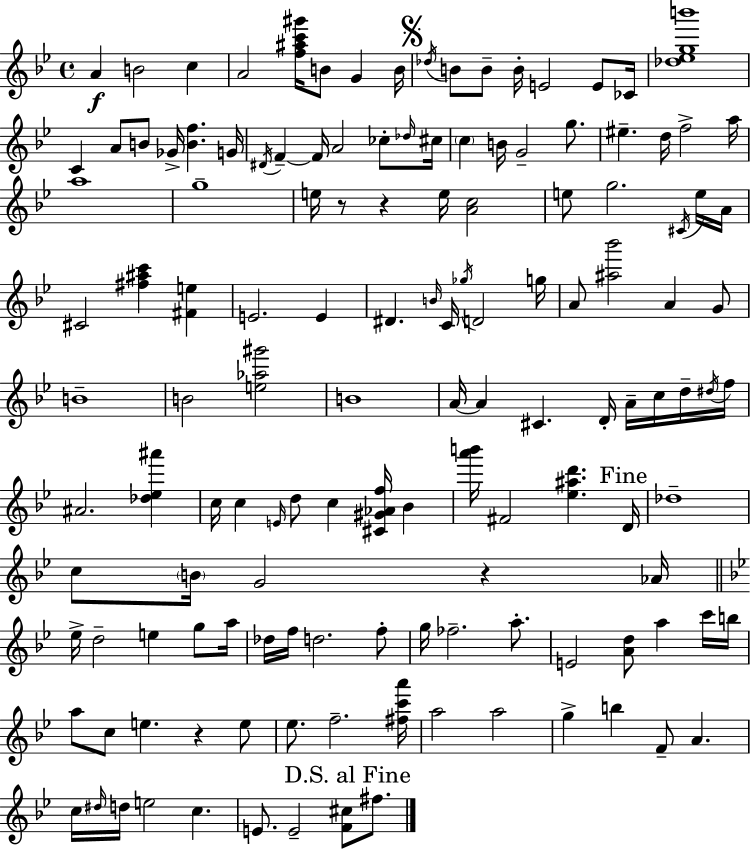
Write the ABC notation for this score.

X:1
T:
M:C
L:1/8
K:Bb
!f!A2 =B4 c2 | A4 [f^ac'^g']/2 =B =G2 =B/2 !segno!| {/_d/2} =B !tenuto!=B .=B/2 =E4 =E _C/2 | [_deg=b']8 |
C2 A =B !accent!_G/2 [=Bf]3 =G/2 | {/^D/2} !tenuto!F2- F/2 A4 ._c {_d/2} ^c/2 | c2 =B/2 !tenuto!G4 g3/2 | !tenuto!^e3 d/2 !accent!f4 a/2 |
a8 | !tenuto!g8 | =e/2 z z2 =e/2 [Ac]4 | =e g6 {/^C/2} =e/2 A/2 |
^C4 [^f^a=c']2 [^F=e]2 | =E6 =E2 | ^D3 {=B/2} C/2 {/_g/2} =D4 =g/2 | A [^ab']4 =A2 G |
!tenuto!=B8 | =B4 [=e_a^g']4 | =B8 | A/2- A2 ^C3 .D/2 !tenuto!A/2 =c/2 !tenuto!d/2 {/^d/2} f/2 |
^A6 [_de^a']2 | c/2 c2 {=E/2} d c2 [^C^G_Af]/2 B2 | [a'=b']/2 ^F4 [e^ad']3 D/2 "^Fine"| !tenuto!_d8 |
c =B/2 G4 z2 _A/2 ||
K:Bb
!accent!e/2 !tenuto!d4 =e2 g a/2 | _d/2 f/2 =d6 .f | g/2 !tenuto!_f6 .a3/2 | =E4 [Ad] a2 c'/2 =b/2 |
a c =e3 z2 =e | e3/2 !tenuto!f6 [^fc'a']/2 | a4 a4 | !accent!g2 =b2 !tenuto!F A3 |
c/2 {^d/2} =d/2 =e4 c3 | =E3/2 !tenuto!=E4 [F^c] ^f3/2 "^D.S. al Fine"|]